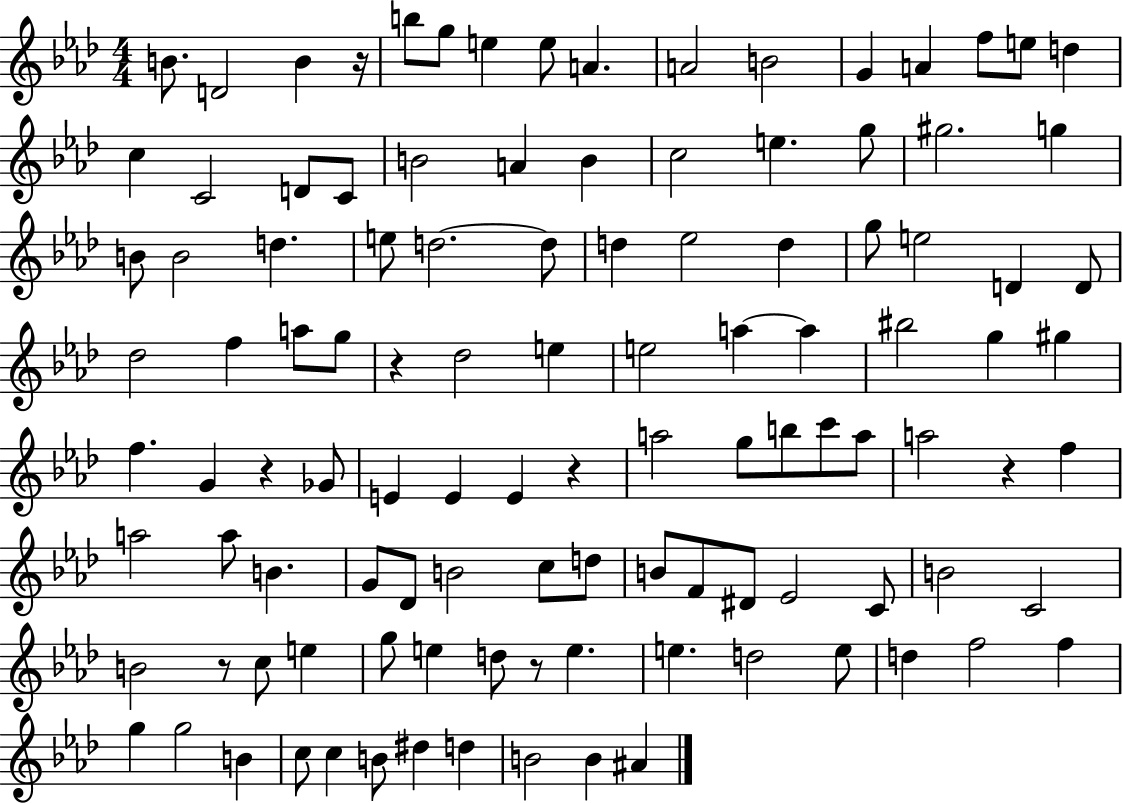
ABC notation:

X:1
T:
M:4/4
L:1/8
K:Ab
=B3/2 =D4 =B2 z/2 | =b g =e2 =e =A3 | =A4 =B4 | G2 =A2 f =e =d2 |
c2 C4 =D C | =B4 =A2 =B2 | c4 =e3 g | ^g6 =g2 |
=B =B4 =d3 | =e =d6- =d | =d2 e4 =d2 | g =e4 =D2 =D |
d4 f2 =a g | z2 d4 =e2 | =e4 =a2- =a2 | ^b4 g2 ^g2 |
f3 G2 z2 _G | =E2 =E2 =E2 z2 | =a4 g =b c' =a | =a4 z2 f2 |
=a4 =a =B3 | G D =B4 c =d | =B F ^D E4 C | =B4 C4 |
=B4 z c =e2 | g =e2 =d z =e3 | =e3 =d4 =e | =d2 f4 f2 |
g2 g4 =B2 | c c2 =B ^d2 =d2 | =B4 =B2 ^A2 |]